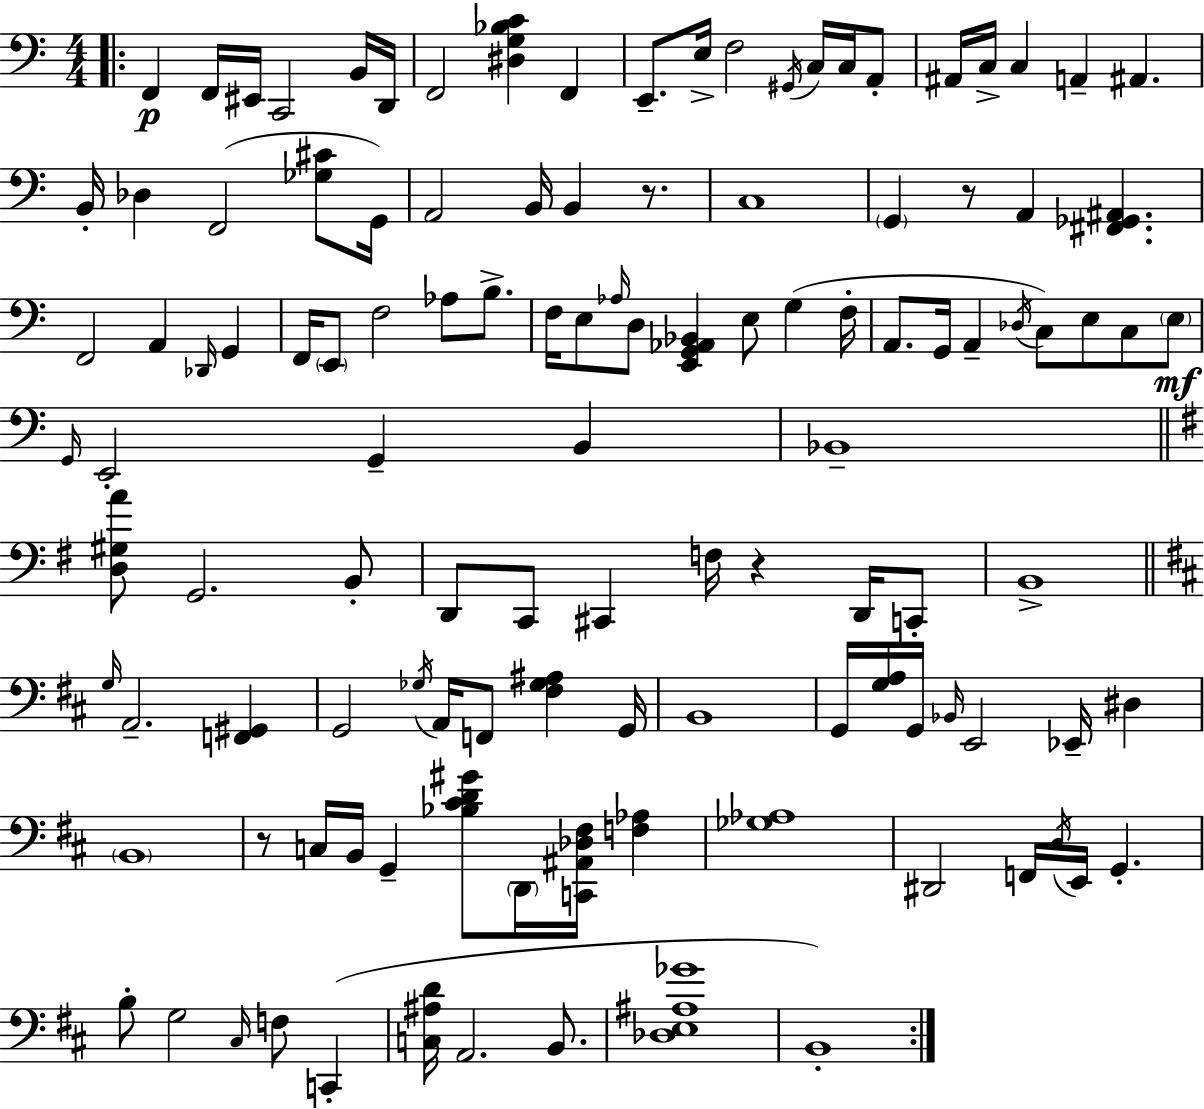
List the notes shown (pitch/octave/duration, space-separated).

F2/q F2/s E#2/s C2/h B2/s D2/s F2/h [D#3,G3,Bb3,C4]/q F2/q E2/e. E3/s F3/h {G#2/s} C3/s C3/s A2/e A#2/s C3/s C3/q A2/q A#2/q. B2/s Db3/q F2/h [Gb3,C#4]/e G2/s A2/h B2/s B2/q R/e. C3/w G2/q R/e A2/q [F#2,Gb2,A#2]/q. F2/h A2/q {Db2/s} G2/q F2/s E2/e F3/h Ab3/e B3/e. F3/s E3/e {Ab3/s} D3/e [E2,G2,Ab2,Bb2]/q E3/e G3/q F3/s A2/e. G2/s A2/q {Db3/s} C3/e E3/e C3/e E3/e {G2/s} E2/h G2/q B2/q Bb2/w [D3,G#3,A4]/e G2/h. B2/e D2/e C2/e C#2/q F3/s R/q D2/s C2/e B2/w {G3/s} A2/h. [F2,G#2]/q G2/h {Gb3/s} A2/s F2/e [F#3,Gb3,A#3]/q G2/s B2/w G2/s [G3,A3]/s G2/s {Bb2/s} E2/h Eb2/s D#3/q B2/w R/e C3/s B2/s G2/q [Bb3,C#4,D4,G#4]/e D2/s [C2,A#2,Db3,F#3]/s [F3,Ab3]/q [Gb3,Ab3]/w D#2/h F2/s {D3/s} E2/s G2/q. B3/e G3/h {C#3/s} F3/e C2/q [C3,A#3,D4]/s A2/h. B2/e. [Db3,E3,A#3,Gb4]/w B2/w